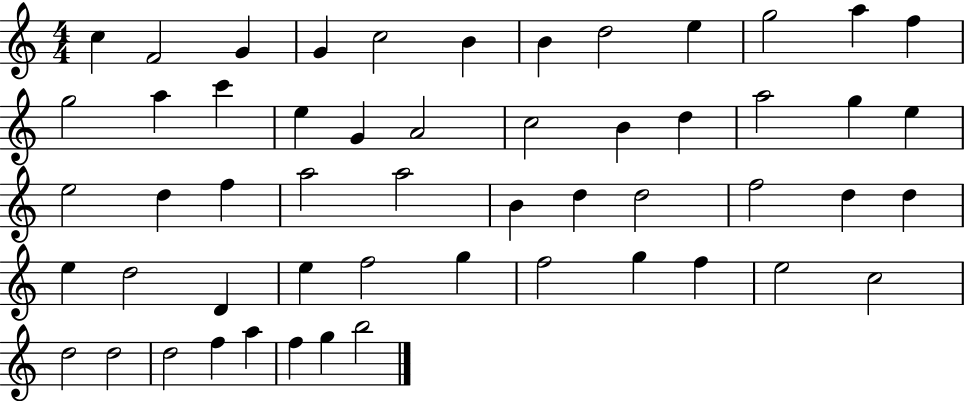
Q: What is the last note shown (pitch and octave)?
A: B5